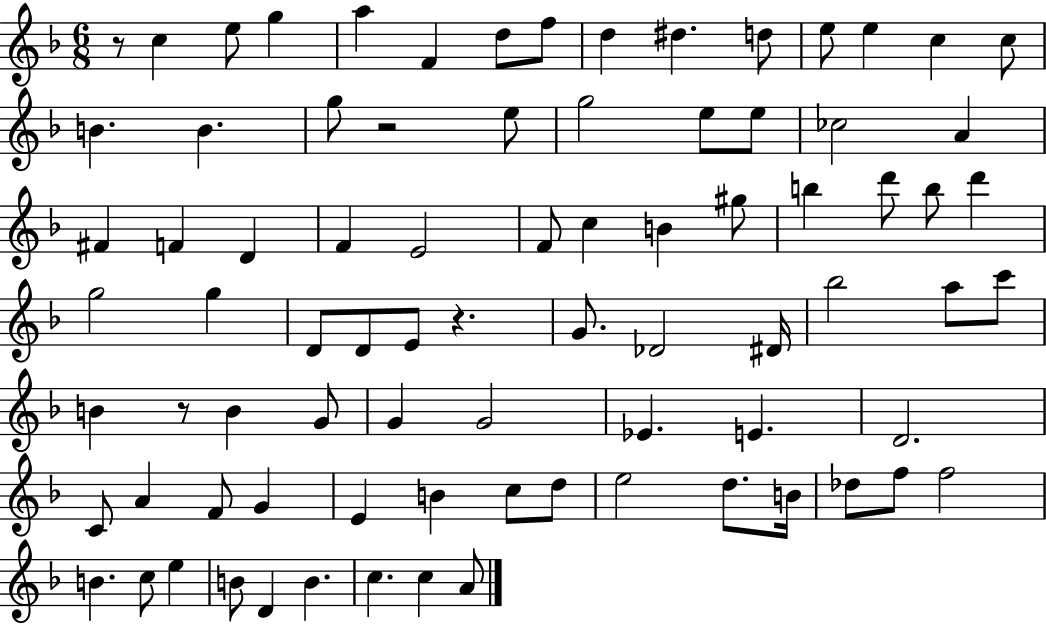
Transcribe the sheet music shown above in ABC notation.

X:1
T:
M:6/8
L:1/8
K:F
z c2 e g2 | a2 F2 d f | d2 ^d3 =d | e e2 c2 c |
=B3 =B3 | g z4 e | g4 e e | _c4 A2 |
^F2 =F2 D2 | F2 E4 | F c2 =B2 ^g | =b2 d' =b d'2 |
g4 g2 | D D E z3 | G3/2 _D4 ^D/2 | b4 a c' |
=B2 z =B2 G | G2 G4 | _E3 =E3 | D6 |
C A2 F G2 | E2 =B2 c d | e4 d3/2 =B/2 | _d f f4 |
=B3 c e2 | =B D2 =B3 | c3 c2 A |]